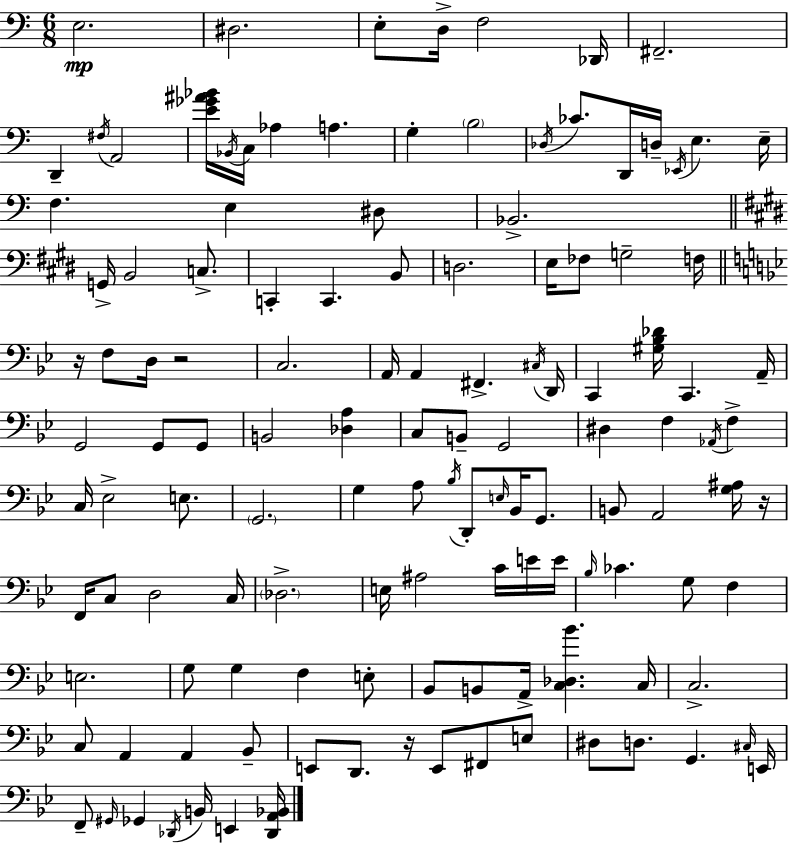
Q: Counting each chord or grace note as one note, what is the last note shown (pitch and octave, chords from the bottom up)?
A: [Db2,A2,Bb2]